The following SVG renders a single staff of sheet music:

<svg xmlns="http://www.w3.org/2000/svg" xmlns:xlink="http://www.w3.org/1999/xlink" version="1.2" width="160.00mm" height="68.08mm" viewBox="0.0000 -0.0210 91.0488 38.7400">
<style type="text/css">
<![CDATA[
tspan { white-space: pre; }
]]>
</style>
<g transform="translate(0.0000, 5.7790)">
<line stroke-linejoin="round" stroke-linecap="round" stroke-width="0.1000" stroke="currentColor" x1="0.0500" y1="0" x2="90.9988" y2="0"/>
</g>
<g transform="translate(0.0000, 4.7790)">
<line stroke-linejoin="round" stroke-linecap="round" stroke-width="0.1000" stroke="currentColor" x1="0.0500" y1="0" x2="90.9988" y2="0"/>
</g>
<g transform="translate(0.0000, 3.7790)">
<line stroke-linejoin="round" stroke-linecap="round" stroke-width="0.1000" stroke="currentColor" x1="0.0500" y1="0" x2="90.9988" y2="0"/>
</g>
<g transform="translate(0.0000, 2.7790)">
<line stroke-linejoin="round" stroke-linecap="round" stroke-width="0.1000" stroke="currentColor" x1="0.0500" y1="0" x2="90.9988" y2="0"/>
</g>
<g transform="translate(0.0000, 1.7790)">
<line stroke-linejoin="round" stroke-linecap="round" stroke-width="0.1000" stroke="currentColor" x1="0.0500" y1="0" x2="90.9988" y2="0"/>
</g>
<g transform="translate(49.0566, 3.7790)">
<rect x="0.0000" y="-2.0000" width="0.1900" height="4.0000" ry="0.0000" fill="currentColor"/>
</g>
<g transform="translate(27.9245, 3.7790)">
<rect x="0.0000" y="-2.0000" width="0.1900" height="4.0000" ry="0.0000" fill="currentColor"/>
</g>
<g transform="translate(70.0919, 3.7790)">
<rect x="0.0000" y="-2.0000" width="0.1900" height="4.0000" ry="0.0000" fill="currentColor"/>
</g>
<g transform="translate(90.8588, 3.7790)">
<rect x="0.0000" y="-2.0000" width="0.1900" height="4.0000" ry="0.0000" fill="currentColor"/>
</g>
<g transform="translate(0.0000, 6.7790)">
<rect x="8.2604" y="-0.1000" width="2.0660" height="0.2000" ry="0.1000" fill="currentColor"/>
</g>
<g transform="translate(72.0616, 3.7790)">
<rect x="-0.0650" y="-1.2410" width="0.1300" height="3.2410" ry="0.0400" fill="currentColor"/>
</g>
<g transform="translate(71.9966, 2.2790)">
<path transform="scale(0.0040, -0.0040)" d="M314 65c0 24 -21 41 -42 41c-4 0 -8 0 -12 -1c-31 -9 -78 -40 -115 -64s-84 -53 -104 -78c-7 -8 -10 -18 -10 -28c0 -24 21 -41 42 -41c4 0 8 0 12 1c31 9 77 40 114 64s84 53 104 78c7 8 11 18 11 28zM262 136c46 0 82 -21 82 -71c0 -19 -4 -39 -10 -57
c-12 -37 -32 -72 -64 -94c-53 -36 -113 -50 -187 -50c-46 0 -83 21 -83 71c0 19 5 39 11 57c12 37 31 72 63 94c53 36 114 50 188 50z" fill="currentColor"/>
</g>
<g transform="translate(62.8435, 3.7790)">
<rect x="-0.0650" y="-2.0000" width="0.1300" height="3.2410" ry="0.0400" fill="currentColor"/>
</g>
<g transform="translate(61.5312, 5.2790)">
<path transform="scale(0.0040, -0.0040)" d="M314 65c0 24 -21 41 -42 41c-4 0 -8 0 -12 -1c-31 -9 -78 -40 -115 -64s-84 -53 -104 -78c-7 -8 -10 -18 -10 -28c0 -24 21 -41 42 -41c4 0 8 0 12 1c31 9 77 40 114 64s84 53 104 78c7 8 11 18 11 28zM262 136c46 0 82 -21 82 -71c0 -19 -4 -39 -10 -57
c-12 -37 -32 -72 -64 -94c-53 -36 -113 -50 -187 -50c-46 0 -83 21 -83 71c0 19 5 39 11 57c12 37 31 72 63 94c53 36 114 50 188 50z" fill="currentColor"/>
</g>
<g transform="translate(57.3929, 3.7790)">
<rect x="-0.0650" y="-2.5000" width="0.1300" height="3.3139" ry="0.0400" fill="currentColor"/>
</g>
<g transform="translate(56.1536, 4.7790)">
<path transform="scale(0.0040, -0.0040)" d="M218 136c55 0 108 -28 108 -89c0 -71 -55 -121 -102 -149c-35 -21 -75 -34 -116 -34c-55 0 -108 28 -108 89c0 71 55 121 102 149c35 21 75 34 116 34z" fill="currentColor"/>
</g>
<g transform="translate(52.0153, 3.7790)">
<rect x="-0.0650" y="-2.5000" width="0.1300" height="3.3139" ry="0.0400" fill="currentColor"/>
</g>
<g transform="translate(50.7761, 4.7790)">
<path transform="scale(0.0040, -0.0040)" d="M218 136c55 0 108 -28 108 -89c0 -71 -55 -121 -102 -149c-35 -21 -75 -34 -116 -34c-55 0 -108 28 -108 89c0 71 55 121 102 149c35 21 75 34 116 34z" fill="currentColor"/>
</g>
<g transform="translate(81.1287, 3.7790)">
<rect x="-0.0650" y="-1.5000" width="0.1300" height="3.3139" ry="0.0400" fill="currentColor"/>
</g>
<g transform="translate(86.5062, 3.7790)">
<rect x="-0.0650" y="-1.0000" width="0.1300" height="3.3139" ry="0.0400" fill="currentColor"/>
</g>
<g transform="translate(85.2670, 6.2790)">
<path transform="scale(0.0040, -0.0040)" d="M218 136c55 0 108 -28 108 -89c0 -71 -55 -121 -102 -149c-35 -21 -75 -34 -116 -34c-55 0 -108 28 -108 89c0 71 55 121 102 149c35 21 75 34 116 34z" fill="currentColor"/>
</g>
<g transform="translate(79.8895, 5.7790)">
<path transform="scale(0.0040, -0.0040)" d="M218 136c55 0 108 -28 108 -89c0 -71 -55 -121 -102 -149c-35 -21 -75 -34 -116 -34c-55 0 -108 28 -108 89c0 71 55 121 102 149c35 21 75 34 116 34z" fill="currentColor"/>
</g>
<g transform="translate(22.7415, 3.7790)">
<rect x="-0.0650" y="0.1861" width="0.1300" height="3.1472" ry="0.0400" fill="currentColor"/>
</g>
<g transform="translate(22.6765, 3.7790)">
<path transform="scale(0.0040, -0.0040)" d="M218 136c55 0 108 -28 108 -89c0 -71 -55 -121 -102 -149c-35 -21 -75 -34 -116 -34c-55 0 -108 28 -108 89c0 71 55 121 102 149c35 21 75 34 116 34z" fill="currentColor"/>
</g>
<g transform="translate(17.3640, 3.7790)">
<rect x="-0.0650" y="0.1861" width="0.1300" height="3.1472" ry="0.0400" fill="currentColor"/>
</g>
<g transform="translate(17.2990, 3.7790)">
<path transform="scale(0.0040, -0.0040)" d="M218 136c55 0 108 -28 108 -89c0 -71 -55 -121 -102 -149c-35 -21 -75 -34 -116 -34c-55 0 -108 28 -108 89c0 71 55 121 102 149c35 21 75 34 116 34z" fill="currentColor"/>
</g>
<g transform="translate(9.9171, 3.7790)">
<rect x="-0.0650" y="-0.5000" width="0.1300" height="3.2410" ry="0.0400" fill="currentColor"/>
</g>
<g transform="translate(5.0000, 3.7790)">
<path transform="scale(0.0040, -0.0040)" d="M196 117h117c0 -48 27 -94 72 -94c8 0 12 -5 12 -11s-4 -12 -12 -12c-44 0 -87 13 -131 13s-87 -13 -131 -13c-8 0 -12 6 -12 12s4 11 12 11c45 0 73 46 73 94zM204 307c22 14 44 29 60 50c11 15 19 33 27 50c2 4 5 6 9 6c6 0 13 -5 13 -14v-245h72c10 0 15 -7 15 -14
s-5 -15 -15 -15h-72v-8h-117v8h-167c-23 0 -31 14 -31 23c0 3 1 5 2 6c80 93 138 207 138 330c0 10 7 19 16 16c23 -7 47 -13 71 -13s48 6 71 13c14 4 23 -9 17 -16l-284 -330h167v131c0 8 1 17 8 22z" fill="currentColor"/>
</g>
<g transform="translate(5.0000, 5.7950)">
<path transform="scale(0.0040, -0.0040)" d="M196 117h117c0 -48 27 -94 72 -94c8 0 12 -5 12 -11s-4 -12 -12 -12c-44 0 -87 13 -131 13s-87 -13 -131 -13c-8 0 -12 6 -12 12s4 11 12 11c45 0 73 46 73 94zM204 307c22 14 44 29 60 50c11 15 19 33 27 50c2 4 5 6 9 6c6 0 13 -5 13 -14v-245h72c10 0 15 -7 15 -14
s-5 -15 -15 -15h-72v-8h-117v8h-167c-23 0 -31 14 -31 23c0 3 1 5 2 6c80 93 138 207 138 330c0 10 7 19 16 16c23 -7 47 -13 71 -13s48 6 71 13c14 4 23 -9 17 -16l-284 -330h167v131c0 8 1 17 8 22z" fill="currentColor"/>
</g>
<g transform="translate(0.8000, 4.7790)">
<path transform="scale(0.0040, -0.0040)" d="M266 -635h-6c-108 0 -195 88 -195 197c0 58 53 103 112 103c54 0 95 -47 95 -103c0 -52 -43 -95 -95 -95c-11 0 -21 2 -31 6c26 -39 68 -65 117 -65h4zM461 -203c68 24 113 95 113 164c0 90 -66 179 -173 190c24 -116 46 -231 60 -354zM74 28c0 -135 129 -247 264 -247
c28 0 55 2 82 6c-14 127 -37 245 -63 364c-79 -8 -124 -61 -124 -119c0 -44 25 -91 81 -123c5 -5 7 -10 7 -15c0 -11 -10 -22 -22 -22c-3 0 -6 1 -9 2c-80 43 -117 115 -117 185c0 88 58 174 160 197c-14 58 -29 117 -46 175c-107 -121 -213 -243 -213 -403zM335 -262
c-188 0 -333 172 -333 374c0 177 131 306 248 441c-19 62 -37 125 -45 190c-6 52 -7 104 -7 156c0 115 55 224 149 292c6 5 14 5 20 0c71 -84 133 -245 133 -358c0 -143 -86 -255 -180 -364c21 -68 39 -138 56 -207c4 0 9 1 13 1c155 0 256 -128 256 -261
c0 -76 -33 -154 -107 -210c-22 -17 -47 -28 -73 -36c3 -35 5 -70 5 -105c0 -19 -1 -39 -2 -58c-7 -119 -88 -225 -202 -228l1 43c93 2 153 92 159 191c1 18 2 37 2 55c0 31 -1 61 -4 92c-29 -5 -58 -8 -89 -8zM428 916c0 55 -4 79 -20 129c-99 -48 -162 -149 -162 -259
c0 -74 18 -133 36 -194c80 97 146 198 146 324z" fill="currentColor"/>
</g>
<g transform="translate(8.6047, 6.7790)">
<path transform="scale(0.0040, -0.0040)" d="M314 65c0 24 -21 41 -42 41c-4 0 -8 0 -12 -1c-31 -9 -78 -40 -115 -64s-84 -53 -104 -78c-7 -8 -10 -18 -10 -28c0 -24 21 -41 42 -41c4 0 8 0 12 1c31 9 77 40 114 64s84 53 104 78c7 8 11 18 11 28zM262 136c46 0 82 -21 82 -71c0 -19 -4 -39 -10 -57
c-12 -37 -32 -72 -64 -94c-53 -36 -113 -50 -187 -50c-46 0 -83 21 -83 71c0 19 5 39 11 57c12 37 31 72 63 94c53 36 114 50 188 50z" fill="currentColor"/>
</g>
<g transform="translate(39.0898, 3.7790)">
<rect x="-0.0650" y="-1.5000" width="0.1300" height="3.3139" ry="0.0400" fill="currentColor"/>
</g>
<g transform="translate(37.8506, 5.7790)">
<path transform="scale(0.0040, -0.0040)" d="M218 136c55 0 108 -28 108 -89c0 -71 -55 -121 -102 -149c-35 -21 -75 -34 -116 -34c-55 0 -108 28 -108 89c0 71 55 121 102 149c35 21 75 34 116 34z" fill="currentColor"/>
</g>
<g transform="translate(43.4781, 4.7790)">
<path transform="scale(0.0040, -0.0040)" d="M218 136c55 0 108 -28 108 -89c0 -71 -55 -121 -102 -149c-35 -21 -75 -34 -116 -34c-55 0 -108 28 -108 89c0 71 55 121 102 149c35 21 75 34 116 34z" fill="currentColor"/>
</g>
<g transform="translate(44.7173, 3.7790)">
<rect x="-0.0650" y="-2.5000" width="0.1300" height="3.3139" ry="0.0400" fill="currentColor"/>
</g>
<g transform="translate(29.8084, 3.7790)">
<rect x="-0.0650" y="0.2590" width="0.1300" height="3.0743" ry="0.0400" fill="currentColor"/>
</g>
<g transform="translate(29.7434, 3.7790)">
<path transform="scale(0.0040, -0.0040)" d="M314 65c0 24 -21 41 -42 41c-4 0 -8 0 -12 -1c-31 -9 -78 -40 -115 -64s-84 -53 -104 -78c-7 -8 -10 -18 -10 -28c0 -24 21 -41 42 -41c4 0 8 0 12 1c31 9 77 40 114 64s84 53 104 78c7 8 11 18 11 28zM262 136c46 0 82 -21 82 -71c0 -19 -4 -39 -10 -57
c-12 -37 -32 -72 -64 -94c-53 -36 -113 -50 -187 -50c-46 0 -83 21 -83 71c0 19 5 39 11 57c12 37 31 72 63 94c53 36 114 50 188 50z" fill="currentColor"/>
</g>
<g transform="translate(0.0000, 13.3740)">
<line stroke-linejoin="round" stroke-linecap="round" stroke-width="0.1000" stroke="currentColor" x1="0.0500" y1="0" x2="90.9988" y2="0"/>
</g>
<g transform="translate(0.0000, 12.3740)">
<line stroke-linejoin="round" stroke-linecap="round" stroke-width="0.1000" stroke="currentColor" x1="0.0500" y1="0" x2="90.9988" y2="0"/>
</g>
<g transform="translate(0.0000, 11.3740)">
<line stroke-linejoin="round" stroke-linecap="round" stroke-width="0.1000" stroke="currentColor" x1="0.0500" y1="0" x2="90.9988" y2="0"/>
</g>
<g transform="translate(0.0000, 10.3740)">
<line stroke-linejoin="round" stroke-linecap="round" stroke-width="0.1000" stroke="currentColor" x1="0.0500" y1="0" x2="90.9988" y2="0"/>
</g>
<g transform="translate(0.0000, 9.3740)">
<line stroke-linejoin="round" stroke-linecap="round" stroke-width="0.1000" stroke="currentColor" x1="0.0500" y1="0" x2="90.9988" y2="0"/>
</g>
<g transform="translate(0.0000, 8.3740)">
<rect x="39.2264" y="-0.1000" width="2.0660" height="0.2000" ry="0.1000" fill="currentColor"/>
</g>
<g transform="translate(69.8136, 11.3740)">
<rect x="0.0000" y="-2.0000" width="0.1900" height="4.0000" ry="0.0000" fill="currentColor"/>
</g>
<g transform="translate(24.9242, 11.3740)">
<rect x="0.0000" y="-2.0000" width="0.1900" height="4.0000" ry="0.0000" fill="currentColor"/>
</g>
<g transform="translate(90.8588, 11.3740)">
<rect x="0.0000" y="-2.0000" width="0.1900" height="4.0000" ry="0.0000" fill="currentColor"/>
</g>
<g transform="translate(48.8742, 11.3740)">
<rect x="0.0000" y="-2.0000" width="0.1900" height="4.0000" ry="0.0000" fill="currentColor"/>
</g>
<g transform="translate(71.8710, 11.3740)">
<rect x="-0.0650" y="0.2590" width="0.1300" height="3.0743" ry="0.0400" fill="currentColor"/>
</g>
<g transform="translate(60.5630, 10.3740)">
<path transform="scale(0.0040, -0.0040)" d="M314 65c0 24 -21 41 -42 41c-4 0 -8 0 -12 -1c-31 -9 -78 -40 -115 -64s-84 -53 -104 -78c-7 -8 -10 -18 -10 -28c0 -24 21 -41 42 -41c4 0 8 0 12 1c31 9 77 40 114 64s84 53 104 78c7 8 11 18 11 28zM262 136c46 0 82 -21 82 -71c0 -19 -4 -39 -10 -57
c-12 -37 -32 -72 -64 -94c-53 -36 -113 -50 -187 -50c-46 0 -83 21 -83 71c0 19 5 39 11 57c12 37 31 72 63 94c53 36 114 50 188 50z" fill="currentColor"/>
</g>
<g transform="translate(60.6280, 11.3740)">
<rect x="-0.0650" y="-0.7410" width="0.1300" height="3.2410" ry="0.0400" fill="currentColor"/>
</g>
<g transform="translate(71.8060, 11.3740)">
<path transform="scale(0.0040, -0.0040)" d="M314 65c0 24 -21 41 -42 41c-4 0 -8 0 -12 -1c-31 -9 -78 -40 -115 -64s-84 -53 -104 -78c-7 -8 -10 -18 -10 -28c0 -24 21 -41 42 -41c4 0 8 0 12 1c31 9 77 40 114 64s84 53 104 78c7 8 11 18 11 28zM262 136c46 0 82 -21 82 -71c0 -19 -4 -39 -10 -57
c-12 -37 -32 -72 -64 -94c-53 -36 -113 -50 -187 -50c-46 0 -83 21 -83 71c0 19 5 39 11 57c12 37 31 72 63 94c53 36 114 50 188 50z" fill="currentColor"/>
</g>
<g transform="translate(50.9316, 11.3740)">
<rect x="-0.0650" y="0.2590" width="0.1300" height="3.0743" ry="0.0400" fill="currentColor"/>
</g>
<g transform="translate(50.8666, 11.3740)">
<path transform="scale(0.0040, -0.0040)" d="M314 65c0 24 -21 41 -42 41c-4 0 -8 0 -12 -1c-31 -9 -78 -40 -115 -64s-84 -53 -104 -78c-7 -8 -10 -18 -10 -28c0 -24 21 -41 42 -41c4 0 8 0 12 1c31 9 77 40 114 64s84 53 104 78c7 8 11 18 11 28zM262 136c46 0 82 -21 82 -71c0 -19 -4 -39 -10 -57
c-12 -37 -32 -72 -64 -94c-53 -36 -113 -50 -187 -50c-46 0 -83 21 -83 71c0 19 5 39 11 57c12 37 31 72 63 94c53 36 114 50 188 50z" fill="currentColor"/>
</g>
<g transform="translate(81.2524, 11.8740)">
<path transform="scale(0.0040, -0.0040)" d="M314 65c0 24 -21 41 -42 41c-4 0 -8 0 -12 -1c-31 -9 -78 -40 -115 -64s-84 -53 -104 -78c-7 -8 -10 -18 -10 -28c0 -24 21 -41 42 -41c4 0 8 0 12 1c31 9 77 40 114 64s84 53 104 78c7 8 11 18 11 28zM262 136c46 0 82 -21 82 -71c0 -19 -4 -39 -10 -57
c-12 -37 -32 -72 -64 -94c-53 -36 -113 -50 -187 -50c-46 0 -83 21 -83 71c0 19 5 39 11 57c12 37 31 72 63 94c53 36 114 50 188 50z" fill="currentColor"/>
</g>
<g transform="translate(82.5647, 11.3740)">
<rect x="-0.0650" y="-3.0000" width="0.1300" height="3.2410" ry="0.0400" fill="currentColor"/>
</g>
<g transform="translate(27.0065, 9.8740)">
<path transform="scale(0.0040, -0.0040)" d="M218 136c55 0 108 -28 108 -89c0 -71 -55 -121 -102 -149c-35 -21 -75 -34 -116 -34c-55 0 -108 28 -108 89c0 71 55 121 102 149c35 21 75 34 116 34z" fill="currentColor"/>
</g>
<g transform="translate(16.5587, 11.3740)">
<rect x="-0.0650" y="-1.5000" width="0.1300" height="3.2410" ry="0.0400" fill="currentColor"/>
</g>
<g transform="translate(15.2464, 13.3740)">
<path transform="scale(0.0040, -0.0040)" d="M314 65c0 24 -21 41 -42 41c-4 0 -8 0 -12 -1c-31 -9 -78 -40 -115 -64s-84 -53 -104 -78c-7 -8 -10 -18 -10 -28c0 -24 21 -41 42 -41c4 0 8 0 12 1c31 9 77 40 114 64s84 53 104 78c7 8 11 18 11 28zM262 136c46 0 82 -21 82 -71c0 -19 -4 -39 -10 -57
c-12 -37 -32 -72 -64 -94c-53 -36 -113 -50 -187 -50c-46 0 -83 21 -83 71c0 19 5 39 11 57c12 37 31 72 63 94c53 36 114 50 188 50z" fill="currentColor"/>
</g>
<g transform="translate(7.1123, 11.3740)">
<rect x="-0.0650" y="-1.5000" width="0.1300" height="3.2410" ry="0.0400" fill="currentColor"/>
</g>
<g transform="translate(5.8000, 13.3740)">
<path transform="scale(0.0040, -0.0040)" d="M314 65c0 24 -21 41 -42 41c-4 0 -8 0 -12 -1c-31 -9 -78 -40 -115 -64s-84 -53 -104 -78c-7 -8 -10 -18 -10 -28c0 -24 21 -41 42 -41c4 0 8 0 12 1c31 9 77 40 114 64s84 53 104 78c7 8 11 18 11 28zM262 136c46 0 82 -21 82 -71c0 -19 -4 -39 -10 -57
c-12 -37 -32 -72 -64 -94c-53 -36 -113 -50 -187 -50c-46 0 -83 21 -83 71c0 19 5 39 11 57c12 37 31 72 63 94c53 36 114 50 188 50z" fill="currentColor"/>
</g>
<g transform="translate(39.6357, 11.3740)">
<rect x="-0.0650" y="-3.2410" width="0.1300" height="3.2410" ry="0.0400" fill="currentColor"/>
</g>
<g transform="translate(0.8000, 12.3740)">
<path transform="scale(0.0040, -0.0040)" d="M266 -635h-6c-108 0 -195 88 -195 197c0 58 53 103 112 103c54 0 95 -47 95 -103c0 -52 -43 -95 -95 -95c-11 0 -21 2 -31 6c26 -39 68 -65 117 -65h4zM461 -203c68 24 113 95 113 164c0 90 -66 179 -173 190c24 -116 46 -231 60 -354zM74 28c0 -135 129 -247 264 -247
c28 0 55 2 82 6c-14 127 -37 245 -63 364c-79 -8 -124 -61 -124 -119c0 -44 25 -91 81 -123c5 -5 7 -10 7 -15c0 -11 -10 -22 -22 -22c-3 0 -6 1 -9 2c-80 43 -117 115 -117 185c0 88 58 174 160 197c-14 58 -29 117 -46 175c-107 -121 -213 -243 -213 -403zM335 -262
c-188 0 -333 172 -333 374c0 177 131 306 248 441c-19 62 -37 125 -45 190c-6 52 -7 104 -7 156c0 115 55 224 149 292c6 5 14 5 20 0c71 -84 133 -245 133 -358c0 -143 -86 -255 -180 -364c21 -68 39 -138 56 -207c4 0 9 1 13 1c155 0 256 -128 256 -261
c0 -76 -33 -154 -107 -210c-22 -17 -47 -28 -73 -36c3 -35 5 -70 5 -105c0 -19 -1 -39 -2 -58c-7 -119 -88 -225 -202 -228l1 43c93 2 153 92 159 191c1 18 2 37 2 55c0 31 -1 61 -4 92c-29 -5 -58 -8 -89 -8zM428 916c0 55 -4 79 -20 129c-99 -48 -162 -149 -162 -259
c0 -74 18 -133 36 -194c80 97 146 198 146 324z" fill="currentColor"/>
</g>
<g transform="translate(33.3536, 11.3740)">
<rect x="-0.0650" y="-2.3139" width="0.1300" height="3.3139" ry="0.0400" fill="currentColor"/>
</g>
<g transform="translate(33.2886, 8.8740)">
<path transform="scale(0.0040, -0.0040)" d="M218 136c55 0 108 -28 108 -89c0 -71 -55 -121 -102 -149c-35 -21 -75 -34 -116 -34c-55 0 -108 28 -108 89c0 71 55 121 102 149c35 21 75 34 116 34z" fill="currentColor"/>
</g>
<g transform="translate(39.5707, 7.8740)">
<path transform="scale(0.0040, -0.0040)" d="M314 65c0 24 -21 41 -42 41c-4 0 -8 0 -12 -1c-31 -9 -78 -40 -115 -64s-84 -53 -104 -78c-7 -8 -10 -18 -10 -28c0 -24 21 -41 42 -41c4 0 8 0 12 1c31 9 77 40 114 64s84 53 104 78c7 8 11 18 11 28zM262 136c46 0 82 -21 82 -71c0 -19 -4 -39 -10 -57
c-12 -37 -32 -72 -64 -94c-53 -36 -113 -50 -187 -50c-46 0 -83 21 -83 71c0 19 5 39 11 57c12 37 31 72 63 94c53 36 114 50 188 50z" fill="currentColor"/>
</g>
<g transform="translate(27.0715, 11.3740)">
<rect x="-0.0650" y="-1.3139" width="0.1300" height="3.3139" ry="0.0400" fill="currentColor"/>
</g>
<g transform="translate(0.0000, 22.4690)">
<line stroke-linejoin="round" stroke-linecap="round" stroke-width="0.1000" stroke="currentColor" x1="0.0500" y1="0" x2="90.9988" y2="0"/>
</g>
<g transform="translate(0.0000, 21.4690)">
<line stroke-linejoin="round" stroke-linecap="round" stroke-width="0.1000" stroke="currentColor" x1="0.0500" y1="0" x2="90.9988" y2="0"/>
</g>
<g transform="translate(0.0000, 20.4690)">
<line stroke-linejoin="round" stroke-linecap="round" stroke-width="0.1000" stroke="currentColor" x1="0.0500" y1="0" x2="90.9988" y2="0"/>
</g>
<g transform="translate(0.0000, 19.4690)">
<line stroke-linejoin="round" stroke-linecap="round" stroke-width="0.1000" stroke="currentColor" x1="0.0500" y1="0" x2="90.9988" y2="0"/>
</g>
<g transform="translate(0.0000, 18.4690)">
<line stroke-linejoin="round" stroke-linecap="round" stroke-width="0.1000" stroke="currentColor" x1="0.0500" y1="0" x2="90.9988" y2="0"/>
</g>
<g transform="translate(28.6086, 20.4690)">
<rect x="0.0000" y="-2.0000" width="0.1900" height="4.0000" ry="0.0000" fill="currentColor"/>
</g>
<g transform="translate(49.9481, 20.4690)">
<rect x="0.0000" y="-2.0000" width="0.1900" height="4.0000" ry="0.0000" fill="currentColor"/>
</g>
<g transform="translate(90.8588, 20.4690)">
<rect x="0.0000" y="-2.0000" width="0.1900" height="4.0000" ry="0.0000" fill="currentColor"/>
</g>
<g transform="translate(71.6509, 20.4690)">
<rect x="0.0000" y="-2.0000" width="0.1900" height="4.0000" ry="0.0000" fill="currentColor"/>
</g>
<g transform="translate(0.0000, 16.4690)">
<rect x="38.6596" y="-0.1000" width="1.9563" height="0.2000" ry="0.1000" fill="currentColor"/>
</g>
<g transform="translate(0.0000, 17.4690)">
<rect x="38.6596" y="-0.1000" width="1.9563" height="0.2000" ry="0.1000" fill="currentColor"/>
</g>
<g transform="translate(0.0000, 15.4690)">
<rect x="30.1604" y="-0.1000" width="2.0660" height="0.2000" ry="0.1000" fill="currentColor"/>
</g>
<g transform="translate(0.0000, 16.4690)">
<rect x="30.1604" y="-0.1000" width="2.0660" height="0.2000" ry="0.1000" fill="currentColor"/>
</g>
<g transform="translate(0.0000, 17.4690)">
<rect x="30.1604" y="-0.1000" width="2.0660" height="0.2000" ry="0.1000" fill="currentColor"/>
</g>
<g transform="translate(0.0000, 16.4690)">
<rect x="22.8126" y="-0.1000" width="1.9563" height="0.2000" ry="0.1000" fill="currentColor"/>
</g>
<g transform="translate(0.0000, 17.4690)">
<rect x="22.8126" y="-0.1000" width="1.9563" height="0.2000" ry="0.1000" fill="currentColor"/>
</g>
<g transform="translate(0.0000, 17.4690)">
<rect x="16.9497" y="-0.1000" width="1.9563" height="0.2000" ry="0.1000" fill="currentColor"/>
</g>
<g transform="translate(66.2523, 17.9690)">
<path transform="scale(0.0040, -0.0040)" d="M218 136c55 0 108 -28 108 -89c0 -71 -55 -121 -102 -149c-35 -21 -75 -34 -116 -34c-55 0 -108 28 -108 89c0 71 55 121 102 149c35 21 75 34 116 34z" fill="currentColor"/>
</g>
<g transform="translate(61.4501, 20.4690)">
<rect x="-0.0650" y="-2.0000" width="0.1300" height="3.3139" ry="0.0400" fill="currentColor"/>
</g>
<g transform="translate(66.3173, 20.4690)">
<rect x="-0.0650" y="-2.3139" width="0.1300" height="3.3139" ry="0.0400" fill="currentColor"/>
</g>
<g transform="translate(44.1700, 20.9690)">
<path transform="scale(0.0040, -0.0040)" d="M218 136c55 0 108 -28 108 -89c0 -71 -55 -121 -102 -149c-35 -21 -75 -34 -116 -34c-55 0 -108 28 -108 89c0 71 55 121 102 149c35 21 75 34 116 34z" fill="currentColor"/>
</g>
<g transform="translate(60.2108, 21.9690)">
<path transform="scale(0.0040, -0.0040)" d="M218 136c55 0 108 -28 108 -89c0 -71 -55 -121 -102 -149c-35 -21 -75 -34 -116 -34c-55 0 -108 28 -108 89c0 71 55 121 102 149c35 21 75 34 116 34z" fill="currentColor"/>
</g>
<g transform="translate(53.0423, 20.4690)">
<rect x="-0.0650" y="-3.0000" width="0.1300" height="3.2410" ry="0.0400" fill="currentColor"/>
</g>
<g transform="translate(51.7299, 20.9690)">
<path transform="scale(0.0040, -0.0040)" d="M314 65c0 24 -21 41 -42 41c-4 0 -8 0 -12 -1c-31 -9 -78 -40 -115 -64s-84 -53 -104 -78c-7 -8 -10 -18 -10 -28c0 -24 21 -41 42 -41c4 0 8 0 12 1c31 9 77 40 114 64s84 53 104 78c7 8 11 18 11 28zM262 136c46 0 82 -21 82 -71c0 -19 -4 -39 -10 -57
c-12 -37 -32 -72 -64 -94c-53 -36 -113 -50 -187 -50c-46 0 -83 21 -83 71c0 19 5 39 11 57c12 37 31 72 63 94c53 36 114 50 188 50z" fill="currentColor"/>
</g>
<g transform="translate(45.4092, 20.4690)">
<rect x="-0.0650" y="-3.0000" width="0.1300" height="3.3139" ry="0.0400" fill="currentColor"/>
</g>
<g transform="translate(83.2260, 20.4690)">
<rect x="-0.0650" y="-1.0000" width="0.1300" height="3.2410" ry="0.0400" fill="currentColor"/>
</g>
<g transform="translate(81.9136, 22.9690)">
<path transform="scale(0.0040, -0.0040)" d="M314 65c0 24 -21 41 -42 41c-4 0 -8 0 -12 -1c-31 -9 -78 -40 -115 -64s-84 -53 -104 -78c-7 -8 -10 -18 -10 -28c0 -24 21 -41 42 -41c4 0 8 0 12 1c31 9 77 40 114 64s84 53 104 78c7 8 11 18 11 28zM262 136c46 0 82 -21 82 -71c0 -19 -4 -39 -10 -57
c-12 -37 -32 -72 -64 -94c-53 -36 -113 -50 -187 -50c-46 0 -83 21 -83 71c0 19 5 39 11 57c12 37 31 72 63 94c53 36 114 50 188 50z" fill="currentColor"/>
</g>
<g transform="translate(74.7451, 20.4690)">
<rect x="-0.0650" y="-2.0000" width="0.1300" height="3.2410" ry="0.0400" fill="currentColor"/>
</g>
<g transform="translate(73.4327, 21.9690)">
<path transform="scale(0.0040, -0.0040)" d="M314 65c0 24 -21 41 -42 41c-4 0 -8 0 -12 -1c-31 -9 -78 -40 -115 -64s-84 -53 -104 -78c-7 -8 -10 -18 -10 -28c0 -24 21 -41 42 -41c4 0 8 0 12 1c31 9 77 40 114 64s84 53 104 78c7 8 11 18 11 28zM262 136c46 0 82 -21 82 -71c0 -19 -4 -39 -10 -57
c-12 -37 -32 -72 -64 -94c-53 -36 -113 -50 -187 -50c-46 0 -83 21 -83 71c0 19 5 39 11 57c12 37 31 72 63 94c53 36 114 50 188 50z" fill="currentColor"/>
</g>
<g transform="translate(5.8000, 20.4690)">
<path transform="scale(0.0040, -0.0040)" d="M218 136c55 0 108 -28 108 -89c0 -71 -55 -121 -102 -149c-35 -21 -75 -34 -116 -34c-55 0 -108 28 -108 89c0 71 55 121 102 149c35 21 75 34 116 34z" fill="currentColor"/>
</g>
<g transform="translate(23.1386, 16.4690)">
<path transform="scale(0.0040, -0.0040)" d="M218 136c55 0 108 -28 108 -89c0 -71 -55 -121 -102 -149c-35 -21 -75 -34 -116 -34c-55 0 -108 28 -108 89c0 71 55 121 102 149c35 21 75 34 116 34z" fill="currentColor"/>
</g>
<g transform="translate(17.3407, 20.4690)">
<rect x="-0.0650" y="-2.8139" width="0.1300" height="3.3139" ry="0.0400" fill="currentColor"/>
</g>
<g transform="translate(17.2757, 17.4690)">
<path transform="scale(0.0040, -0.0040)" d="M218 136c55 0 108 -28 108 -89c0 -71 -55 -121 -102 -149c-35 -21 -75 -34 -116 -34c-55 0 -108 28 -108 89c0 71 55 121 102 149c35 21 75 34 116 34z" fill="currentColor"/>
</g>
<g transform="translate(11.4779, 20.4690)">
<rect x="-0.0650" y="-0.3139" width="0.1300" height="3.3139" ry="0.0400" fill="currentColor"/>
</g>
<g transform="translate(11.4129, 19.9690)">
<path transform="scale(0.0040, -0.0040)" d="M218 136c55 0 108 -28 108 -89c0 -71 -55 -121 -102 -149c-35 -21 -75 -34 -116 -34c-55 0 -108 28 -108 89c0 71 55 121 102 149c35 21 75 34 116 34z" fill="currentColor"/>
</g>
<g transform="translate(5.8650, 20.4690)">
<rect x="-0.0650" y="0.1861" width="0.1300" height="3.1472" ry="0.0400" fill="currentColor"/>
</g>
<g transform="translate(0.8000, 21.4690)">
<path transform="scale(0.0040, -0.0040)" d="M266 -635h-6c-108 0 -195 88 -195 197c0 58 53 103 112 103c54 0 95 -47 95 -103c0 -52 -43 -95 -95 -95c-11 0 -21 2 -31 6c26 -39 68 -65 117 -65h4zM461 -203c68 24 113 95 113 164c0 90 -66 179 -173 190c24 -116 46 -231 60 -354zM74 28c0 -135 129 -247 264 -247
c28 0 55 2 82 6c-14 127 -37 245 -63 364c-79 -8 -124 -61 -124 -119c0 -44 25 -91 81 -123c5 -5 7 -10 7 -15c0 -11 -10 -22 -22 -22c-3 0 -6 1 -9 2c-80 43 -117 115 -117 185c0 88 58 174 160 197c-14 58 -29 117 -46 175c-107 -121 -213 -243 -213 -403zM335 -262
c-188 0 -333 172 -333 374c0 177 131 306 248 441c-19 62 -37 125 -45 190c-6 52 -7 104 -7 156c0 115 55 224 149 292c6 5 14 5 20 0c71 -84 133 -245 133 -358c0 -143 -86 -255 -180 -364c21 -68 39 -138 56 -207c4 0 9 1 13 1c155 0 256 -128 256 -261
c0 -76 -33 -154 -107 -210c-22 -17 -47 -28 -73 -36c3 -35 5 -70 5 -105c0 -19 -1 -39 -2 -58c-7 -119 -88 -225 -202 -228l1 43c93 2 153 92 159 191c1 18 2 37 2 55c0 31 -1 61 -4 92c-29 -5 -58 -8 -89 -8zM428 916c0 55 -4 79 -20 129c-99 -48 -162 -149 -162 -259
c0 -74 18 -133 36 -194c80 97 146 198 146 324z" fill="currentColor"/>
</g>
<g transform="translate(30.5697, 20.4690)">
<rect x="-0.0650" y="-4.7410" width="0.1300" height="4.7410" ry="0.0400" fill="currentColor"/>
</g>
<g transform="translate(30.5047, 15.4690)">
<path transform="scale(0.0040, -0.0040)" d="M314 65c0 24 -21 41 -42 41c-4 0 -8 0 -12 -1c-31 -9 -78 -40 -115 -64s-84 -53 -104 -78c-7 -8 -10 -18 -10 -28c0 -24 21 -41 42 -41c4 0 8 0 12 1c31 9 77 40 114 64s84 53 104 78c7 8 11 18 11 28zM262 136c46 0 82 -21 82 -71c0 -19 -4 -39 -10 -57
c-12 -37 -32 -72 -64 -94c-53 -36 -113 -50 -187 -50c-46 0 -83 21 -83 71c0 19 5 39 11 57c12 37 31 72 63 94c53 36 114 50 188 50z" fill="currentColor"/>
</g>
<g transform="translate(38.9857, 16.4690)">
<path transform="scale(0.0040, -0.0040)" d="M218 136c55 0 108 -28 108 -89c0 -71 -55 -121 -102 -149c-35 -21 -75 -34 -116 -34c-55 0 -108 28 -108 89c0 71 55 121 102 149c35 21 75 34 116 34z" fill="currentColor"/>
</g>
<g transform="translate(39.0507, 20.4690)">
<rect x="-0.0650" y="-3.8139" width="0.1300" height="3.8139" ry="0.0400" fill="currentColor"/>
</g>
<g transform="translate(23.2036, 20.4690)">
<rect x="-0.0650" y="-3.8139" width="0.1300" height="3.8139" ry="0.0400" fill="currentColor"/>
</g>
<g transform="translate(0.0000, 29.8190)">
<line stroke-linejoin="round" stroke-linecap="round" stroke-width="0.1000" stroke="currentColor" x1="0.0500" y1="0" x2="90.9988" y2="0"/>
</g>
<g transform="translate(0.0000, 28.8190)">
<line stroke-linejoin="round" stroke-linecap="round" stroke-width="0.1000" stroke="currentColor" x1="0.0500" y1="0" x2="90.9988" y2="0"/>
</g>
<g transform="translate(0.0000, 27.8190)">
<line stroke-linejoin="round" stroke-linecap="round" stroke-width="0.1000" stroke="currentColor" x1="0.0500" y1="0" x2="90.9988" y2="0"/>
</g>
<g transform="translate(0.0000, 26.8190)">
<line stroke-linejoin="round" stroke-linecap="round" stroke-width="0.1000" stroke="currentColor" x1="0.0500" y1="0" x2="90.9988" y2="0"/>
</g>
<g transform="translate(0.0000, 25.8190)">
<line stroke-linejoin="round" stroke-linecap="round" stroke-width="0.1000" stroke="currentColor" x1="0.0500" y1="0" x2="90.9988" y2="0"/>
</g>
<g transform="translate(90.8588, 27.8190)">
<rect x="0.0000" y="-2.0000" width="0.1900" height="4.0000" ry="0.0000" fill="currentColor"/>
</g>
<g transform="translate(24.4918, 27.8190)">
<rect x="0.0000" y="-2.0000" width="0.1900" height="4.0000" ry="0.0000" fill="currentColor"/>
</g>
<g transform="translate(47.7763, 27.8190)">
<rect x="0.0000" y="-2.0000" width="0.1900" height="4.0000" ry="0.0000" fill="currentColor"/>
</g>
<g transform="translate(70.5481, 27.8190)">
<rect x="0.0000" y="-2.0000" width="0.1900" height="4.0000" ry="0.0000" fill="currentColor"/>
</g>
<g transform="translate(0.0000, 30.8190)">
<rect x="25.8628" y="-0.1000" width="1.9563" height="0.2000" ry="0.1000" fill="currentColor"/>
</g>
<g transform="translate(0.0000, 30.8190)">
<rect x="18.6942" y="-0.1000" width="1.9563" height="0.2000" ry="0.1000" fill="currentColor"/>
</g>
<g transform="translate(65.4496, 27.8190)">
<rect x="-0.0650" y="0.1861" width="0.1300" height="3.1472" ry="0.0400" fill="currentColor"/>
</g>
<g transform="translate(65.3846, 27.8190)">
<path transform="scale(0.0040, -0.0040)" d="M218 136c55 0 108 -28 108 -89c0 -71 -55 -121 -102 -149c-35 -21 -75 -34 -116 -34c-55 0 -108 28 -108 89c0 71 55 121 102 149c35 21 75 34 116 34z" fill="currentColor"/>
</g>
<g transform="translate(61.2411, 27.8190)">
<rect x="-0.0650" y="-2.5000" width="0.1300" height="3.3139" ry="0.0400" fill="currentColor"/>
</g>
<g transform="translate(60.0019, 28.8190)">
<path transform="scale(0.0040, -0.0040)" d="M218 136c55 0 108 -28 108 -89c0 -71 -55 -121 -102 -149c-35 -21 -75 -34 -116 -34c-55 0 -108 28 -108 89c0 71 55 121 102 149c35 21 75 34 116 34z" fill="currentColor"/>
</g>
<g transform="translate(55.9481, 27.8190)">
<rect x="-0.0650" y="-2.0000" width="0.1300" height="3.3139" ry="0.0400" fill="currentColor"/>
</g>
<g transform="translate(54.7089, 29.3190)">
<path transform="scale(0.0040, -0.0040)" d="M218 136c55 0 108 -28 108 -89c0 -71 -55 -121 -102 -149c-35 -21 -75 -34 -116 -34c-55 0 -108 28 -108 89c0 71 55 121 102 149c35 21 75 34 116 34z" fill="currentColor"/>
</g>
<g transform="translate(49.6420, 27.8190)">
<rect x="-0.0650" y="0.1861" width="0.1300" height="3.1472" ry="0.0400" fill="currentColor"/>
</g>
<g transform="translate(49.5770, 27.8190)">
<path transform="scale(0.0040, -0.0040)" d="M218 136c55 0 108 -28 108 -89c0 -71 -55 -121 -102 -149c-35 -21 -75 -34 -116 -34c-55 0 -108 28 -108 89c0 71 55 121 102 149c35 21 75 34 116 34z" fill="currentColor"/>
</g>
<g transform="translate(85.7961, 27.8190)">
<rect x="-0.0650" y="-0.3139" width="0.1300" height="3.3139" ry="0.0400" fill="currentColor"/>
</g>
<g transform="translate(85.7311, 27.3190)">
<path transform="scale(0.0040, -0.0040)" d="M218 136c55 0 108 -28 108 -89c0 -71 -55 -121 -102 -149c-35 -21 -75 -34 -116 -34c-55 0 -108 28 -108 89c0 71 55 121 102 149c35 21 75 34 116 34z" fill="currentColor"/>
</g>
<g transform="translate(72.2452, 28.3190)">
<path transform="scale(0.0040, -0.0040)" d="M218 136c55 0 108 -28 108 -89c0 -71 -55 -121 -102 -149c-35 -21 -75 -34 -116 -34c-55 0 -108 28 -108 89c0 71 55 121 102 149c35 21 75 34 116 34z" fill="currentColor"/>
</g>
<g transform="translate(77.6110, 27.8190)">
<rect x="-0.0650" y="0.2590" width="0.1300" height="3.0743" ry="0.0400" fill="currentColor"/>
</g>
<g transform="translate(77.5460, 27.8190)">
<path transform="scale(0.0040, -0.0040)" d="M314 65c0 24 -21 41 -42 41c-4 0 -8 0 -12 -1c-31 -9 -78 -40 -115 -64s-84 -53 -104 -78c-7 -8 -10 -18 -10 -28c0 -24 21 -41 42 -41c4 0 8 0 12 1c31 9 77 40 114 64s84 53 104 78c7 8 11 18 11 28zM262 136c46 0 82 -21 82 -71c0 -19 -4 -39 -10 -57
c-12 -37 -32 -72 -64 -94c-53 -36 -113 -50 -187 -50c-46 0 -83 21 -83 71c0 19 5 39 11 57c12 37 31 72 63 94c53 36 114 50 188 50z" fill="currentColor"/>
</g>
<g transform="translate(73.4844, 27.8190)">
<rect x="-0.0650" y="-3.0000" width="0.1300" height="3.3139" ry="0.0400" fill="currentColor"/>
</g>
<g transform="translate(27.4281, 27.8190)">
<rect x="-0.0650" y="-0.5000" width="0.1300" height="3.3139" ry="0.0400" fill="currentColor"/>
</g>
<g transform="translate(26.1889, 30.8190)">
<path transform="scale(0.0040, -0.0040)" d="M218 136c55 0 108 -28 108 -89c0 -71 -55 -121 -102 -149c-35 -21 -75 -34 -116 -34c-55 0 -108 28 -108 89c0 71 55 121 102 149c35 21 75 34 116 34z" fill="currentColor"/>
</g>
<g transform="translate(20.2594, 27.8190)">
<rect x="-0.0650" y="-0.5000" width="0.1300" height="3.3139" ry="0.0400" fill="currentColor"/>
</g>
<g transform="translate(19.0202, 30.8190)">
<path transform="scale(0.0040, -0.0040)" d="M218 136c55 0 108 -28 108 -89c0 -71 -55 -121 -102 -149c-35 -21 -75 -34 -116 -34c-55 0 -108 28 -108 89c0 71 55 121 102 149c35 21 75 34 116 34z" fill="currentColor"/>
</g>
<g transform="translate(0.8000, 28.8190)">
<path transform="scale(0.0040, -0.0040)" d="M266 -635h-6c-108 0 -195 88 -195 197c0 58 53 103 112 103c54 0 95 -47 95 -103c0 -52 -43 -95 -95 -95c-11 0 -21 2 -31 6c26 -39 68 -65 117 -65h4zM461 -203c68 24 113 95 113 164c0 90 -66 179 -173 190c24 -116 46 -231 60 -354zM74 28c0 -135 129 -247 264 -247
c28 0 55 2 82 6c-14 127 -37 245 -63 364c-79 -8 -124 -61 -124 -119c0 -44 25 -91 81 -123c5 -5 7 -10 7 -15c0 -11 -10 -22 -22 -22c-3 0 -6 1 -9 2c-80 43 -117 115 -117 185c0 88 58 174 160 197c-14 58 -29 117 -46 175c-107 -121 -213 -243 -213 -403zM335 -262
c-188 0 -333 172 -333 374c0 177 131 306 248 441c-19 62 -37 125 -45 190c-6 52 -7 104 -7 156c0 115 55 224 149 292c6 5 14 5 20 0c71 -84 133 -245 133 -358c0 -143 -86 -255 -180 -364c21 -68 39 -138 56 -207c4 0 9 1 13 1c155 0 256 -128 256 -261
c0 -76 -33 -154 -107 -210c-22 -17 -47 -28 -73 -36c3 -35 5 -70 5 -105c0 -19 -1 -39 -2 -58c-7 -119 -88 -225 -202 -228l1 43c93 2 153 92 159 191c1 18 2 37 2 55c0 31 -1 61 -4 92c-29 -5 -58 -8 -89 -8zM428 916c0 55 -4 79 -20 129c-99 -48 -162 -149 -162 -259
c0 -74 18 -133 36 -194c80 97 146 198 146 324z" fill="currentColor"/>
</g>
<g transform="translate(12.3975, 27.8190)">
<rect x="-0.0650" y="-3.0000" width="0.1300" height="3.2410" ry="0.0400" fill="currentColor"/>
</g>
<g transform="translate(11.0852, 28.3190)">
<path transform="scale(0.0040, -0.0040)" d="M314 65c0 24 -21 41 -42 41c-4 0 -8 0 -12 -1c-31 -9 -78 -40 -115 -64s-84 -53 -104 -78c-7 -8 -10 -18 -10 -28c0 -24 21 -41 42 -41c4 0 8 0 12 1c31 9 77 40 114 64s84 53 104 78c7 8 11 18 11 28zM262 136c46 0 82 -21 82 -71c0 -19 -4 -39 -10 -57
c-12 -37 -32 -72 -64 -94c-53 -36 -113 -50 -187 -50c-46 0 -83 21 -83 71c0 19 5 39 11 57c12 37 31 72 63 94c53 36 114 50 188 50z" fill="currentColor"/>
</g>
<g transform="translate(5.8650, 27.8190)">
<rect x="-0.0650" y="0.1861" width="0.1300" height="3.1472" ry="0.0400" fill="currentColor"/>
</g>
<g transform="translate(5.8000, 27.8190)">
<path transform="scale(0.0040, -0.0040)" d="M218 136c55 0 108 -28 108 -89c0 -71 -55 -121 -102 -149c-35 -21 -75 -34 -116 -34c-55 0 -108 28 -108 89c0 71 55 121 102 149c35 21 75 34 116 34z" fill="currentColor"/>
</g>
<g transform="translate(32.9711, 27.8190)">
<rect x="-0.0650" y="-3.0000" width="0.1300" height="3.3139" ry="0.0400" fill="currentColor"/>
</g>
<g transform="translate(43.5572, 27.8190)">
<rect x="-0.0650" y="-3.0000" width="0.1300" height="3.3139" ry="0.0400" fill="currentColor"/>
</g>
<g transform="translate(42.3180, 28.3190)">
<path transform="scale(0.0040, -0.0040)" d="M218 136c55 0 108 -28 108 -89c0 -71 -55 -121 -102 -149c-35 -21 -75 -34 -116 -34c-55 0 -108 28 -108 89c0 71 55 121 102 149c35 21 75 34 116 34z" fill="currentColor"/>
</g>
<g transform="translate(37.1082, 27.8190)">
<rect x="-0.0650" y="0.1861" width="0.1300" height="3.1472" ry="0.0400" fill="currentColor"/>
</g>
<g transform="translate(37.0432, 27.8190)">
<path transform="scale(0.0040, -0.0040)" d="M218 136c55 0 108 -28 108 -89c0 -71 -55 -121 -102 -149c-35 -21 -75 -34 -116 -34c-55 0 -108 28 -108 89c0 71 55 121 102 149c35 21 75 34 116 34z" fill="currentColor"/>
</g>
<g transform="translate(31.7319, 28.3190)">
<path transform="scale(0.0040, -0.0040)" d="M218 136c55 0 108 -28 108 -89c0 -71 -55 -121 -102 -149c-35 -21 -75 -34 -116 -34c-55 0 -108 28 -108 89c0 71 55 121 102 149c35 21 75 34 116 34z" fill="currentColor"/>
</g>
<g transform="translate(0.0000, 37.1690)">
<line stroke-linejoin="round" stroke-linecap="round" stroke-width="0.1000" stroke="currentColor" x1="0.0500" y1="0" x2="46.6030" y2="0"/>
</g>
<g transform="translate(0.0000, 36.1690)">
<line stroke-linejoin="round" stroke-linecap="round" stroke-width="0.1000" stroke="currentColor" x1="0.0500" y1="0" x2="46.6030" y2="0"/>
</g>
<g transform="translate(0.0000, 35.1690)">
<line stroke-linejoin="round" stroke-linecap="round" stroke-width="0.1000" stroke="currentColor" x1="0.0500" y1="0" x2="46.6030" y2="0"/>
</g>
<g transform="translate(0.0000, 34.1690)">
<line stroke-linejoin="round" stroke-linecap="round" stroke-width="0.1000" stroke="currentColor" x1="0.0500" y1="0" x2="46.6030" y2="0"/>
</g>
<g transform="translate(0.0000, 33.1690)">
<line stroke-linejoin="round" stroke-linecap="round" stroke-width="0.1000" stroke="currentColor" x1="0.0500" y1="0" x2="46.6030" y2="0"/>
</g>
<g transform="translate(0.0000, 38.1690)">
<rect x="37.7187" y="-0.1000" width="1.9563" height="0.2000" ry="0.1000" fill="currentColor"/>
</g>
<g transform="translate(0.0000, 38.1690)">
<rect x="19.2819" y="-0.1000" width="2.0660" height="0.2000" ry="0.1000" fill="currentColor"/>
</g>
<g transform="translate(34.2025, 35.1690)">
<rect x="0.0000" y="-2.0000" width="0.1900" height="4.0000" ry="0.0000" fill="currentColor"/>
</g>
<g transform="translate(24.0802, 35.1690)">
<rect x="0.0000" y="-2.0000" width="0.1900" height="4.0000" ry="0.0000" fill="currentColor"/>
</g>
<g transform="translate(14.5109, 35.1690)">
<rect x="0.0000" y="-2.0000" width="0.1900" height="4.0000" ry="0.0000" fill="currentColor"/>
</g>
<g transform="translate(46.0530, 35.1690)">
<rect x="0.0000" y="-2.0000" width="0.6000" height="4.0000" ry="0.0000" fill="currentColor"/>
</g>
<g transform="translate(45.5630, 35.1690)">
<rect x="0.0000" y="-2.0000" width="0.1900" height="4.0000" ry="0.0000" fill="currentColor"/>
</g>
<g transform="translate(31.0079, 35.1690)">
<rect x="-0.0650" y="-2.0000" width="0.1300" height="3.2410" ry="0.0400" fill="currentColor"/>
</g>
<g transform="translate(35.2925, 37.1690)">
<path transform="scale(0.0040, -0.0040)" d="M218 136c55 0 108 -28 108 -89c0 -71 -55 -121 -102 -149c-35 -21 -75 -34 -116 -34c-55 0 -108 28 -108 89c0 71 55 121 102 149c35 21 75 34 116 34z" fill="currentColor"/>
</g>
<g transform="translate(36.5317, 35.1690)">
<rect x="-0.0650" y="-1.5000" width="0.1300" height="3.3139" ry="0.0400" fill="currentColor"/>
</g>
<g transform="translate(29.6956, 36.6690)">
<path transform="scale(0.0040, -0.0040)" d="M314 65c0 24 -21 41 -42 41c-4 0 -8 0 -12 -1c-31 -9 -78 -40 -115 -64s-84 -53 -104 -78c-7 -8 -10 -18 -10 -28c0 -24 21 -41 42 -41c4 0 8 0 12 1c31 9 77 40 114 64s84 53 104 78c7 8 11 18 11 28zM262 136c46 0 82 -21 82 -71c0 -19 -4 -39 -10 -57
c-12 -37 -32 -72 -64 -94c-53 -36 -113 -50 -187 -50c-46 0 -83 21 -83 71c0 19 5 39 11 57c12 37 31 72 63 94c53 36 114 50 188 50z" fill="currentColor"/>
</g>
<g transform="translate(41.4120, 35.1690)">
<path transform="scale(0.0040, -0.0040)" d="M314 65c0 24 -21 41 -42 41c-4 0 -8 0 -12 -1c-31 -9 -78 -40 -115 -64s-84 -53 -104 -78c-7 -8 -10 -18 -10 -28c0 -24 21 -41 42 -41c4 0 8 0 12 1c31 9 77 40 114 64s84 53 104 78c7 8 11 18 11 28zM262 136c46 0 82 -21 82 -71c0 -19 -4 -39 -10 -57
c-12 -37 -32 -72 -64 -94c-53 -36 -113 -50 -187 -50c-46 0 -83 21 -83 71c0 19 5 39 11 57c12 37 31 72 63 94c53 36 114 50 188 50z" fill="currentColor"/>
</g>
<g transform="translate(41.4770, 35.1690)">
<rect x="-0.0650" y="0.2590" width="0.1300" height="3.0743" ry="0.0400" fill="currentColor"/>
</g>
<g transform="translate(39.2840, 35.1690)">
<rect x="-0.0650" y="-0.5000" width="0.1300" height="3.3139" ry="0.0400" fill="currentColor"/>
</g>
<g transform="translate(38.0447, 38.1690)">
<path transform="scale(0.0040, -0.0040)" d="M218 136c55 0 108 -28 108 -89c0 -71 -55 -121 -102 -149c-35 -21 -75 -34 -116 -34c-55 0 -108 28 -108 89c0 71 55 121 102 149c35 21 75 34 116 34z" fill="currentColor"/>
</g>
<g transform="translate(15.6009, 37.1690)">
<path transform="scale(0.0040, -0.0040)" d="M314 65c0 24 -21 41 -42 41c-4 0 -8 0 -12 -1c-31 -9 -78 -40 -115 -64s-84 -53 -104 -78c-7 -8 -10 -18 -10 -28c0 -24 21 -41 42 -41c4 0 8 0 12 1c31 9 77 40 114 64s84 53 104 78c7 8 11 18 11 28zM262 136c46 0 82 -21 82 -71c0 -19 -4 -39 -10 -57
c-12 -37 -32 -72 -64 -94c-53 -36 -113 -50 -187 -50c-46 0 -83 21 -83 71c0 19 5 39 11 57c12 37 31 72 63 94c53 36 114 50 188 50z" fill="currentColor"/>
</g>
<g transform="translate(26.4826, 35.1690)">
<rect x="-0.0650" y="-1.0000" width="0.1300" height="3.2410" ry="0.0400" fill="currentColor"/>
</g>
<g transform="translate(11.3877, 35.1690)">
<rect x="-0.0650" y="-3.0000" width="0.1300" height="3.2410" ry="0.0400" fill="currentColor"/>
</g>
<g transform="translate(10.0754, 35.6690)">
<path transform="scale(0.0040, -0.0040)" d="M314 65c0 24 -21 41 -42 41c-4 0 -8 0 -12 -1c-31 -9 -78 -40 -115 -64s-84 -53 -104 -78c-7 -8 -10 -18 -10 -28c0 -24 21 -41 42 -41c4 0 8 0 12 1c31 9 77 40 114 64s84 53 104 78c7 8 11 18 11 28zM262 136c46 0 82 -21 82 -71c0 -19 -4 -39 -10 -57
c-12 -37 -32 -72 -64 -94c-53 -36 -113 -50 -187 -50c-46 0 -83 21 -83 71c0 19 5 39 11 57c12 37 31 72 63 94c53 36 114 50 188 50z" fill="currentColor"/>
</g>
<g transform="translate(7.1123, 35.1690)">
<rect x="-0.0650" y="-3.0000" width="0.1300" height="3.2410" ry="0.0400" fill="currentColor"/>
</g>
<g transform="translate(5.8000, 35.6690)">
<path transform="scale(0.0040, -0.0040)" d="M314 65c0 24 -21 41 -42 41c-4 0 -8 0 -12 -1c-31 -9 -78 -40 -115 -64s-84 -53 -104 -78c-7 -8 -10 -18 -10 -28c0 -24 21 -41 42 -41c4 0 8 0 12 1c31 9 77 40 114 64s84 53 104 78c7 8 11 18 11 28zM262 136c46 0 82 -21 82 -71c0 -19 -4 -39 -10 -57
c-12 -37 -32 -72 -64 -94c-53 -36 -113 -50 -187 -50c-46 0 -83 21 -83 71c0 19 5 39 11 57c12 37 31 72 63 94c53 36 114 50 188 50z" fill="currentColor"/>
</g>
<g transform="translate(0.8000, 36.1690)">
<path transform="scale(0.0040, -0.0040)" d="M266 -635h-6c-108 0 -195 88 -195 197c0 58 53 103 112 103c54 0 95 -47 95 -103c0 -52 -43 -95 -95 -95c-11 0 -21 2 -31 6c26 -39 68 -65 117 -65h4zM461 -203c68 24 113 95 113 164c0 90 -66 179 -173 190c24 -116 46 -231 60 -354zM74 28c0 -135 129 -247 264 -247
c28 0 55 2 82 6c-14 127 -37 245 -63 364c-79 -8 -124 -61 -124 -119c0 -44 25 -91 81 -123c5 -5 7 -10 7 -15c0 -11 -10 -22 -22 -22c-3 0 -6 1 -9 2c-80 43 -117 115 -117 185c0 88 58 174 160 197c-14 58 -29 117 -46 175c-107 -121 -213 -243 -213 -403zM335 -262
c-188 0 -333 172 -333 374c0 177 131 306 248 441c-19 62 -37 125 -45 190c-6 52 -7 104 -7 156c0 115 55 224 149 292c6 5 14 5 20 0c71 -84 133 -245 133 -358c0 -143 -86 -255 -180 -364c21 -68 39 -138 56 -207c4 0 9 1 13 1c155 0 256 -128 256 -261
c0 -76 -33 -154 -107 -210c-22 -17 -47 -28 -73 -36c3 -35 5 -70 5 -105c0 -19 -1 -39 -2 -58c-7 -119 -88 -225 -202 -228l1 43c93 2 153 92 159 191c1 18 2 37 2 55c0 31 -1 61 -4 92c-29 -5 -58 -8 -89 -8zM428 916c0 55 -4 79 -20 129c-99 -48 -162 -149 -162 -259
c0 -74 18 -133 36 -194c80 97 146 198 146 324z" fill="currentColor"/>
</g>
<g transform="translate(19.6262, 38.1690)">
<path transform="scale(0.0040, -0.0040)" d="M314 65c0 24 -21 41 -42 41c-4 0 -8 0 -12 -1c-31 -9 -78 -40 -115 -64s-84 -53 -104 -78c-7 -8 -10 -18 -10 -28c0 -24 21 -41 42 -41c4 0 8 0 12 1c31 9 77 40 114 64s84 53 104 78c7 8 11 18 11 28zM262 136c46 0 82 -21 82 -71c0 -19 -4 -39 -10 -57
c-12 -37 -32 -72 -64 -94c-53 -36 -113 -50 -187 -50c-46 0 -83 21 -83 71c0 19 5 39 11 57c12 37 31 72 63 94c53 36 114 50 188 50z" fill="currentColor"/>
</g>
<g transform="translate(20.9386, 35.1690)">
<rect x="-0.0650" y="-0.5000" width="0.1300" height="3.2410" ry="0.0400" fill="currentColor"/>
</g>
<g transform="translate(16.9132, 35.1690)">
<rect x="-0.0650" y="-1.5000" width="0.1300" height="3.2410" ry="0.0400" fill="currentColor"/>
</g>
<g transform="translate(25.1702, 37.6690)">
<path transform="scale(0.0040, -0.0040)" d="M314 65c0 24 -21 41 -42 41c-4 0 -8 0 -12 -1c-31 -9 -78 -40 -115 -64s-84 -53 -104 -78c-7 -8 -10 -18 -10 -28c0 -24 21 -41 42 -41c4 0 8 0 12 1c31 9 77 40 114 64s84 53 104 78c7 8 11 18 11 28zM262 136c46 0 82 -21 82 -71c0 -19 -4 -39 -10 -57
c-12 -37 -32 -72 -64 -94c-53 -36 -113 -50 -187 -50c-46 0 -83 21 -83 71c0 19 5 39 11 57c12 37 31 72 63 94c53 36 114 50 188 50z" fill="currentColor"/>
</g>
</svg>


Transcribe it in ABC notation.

X:1
T:
M:4/4
L:1/8
K:C
C4 B2 B2 | B4 E2 G2 | G2 G2 F4 | e4 E2 D2 |
E4 E4 | e2 g2 b4 | B4 d4 | B4 A4 |
B2 c2 a2 c'2 | e'4 c'2 A2 | A4 F2 g2 | F4 D4 |
B2 A4 C2 | C2 A2 B2 A2 | B2 F2 G2 B2 | A2 B4 c2 |
A4 A4 | E4 C4 | D4 F4 | E2 C2 B4 |]